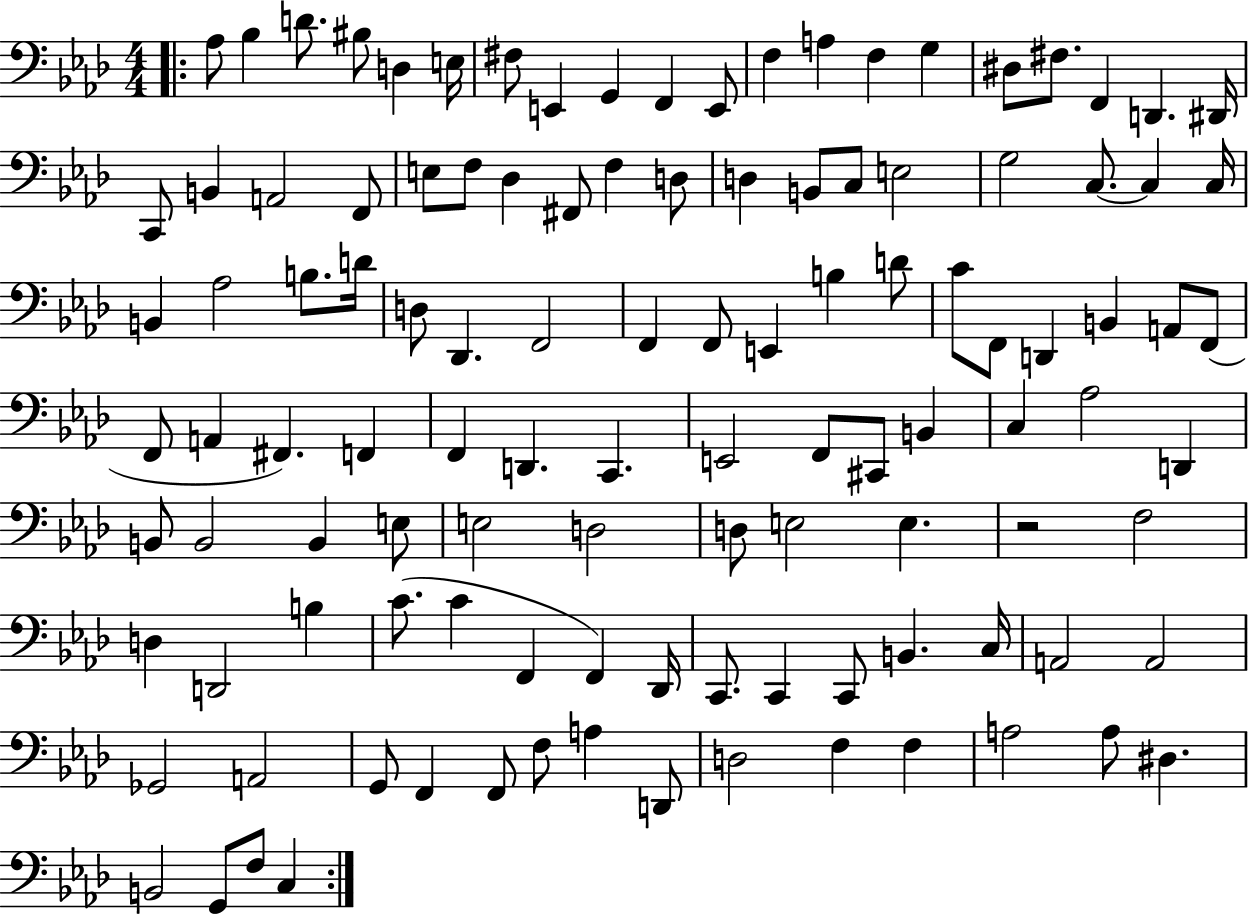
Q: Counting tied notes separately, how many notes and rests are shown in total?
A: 114